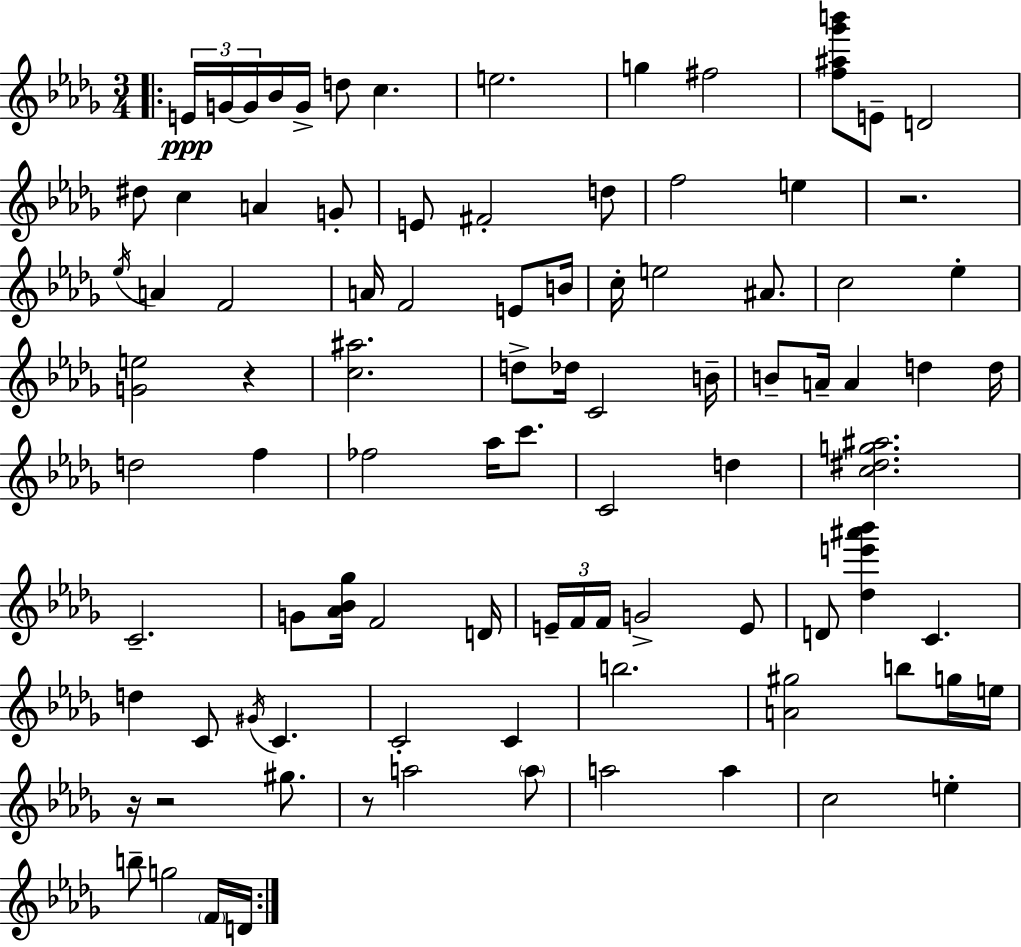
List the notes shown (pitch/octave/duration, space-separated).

3(E4/s G4/s G4/s) Bb4/s G4/s D5/e C5/q. E5/h. G5/q F#5/h [F5,A#5,Gb6,B6]/e E4/e D4/h D#5/e C5/q A4/q G4/e E4/e F#4/h D5/e F5/h E5/q R/h. {Eb5/s} A4/q F4/h A4/s F4/h E4/e B4/s C5/s E5/h A#4/e. C5/h Eb5/q [G4,E5]/h R/q [C5,A#5]/h. D5/e Db5/s C4/h B4/s B4/e A4/s A4/q D5/q D5/s D5/h F5/q Fb5/h Ab5/s C6/e. C4/h D5/q [C5,D#5,G5,A#5]/h. C4/h. G4/e [Ab4,Bb4,Gb5]/s F4/h D4/s 3(E4/s F4/s F4/s) G4/h E4/e D4/e [Db5,E6,A#6,Bb6]/q C4/q. D5/q C4/e {G#4/s} C4/q. C4/h C4/q B5/h. [A4,G#5]/h B5/e G5/s E5/s R/s R/h G#5/e. R/e A5/h A5/e A5/h A5/q C5/h E5/q B5/e G5/h F4/s D4/s